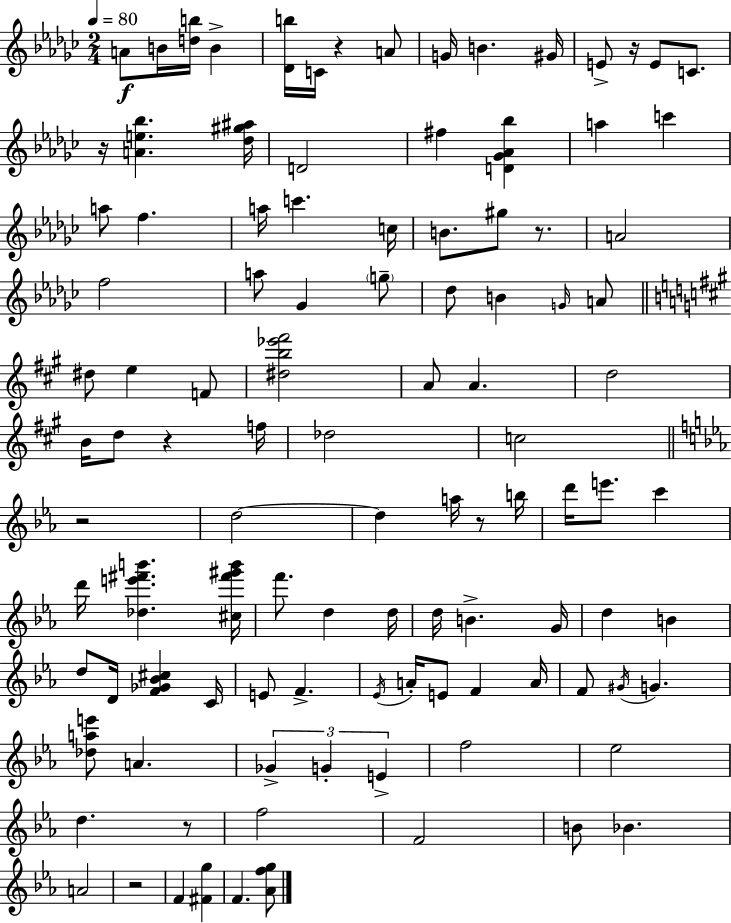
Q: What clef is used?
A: treble